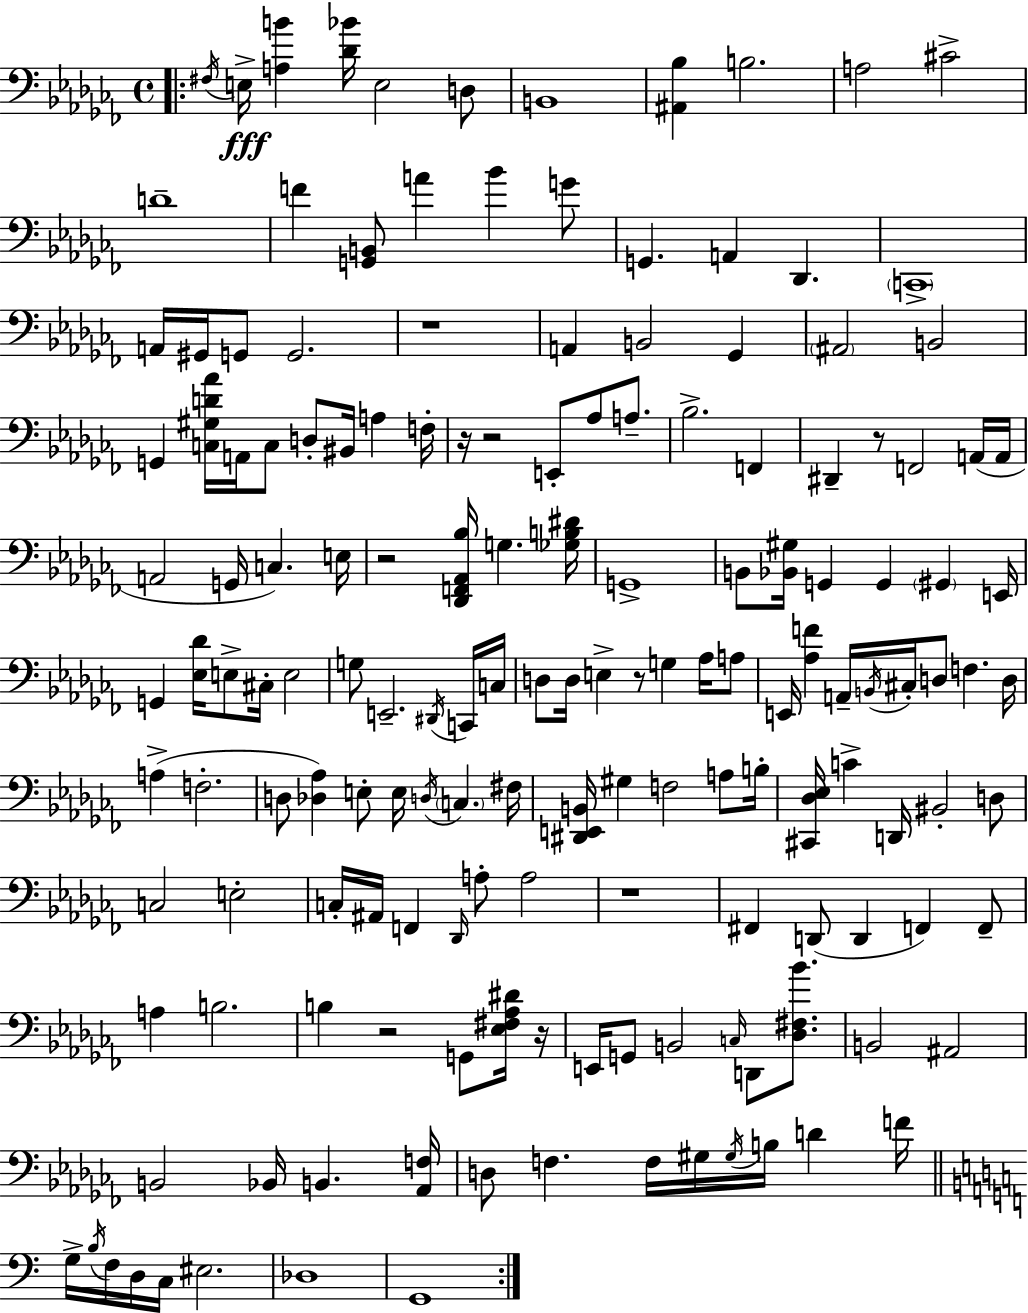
X:1
T:
M:C
L:1/8
K:Abm clef=bass
|: {/^F,/2} !fff!!accent!=E,/2 [=A,=B]2 [D_B]/2 =E,4 =D, | =B,,8 | [^A,,B,]2 =B,6 | =A,4 !accent!^C4 |
!tenuto!=D8 | =F2 [=G,,=B,,] =A2 _B2 =G | =G,,3 =A,,2 D,,3 | !accent!=C,,8 |
=A,,/2 ^G,,/2 =G,, =G,,6 | z8 | =A,,2 =B,,4 G,,2 | ^A,,4 =B,,4 |
=G,,2 [=C,^G,=DA]/2 =A,,/2 =C, .=D, ^B,,/2 =A,2 .=F,/2 | z/2 z4 .=E,, A, !tenuto!=A,3/2 | !accent!B,6 =F,,2 | !tenuto!^D,,2 z =F,,4 (=A,,/2 =A,,/2 |
=A,,4 =G,,/2 =C,3) =E,/2 | z4 [D,,=F,,A,,B,]/2 =G,3 [_G,=B,^D]/2 | !accent!=G,,8 | =B,, [_B,,^G,]/2 =G,,2 =G,,2 ^G,,2 =E,,/2 |
=G,,2 [E,D]/2 !accent!=E, .^C,/2 =E,4 | =G, !tenuto!=E,,6 {/^D,,/2} =C,,/2 =C,/2 | =D, =D,/2 !accent!=E,2 z =G,2 A,/2 =A, | =E,,/2 [A,=F]2 !tenuto!=A,,/2 {/=B,,/2} .^C,/2 =D, =F,3 =D,/2 |
(!accent!=A,2 .=F,6 | =D, [_D,A,]2) .=E, =E,/2 {/=D,/2} =C,3 ^F,/2 | [^D,,=E,,=B,,]/2 ^G,2 =F,4 =A, .=B,/2 | [^C,,D,E,]/2 !accent!=C2 =D,,/2 .^B,,4 =D, |
=C,4 .=E,4 | .=C,/2 ^A,,/2 =F,,2 {D,,/2} .=A, =A,4 | z8 | ^F,,2 (=D,, =D,,2 =F,,2) !tenuto!=F,, |
=A,2 =B,6 | =B,2 z4 =G,, [E,^F,A,^D]/2 z/2 | =E,,/2 =G,, =B,,4 {=C,/2} =D,, [_D,^F,_B]3/2 | =B,,4 ^A,,4 |
=B,,4 _B,,/2 =B,,3 [A,,=F,]/2 | =D, =F,3 =F,/2 ^G,/2 {/^G,/2} =B,/2 =D2 =F/2 ||
K:C clef=bass
!accent!G,/2 {/B,/2} F,/2 D,/2 C,/2 ^E,6 | _D,8 | G,,8 :|